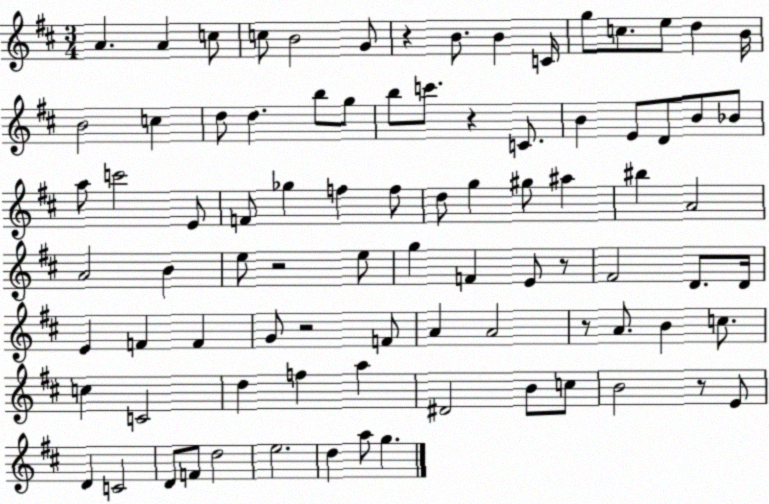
X:1
T:
M:3/4
L:1/8
K:D
A3 A2 =c | =c B4 G | z2 B3/2 B2 =C/2 | g =c3/2 e d2 B/2 |
B4 =c2 | d d3 b g | b =c'3/2 z2 =C3/2 | B2 E D B _B |
a =c'4 E | =F _g2 =f2 =f | d g2 ^g ^a2 | ^b2 A4 |
A4 B2 | e z4 e | g2 =F2 E z | F4 D3/2 D/2 |
E2 =F2 =F2 | G z4 =F | A2 A4 | z A3/2 B2 =c3/2 |
=c2 =C4 | d2 =f2 a2 | ^D4 B =c | B4 z E |
D2 =C4 | D =F d4 | e6 | d2 a g3 |]